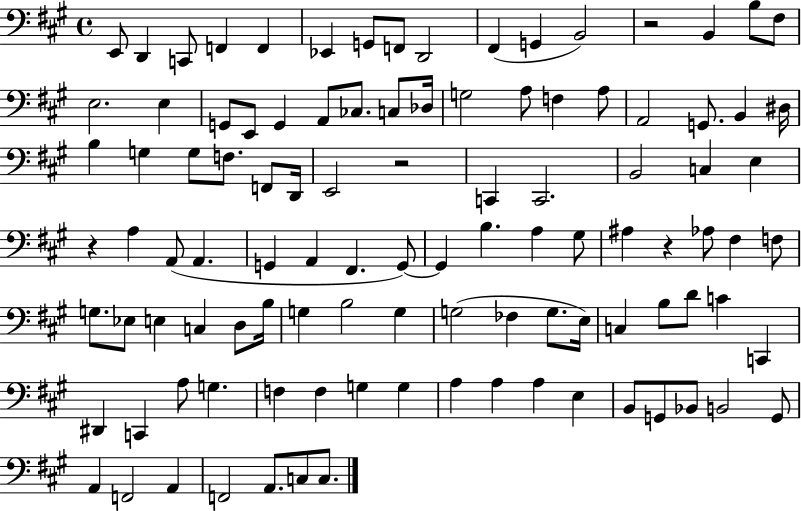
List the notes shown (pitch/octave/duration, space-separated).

E2/e D2/q C2/e F2/q F2/q Eb2/q G2/e F2/e D2/h F#2/q G2/q B2/h R/h B2/q B3/e F#3/e E3/h. E3/q G2/e E2/e G2/q A2/e Cb3/e. C3/e Db3/s G3/h A3/e F3/q A3/e A2/h G2/e. B2/q D#3/s B3/q G3/q G3/e F3/e. F2/e D2/s E2/h R/h C2/q C2/h. B2/h C3/q E3/q R/q A3/q A2/e A2/q. G2/q A2/q F#2/q. G2/e G2/q B3/q. A3/q G#3/e A#3/q R/q Ab3/e F#3/q F3/e G3/e. Eb3/e E3/q C3/q D3/e B3/s G3/q B3/h G3/q G3/h Fb3/q G3/e. E3/s C3/q B3/e D4/e C4/q C2/q D#2/q C2/q A3/e G3/q. F3/q F3/q G3/q G3/q A3/q A3/q A3/q E3/q B2/e G2/e Bb2/e B2/h G2/e A2/q F2/h A2/q F2/h A2/e. C3/e C3/e.